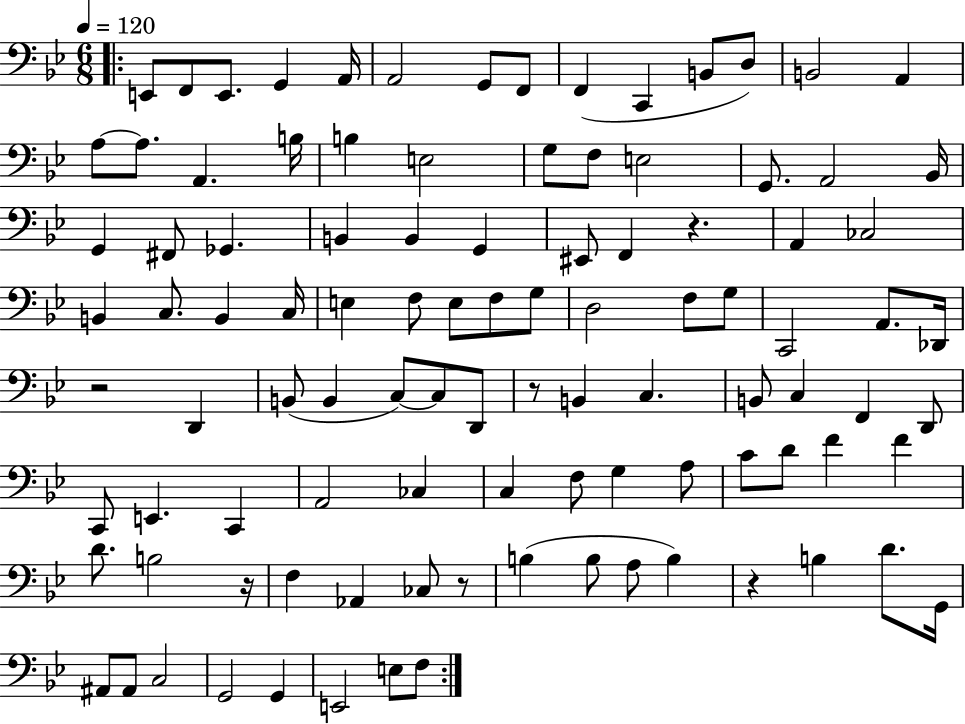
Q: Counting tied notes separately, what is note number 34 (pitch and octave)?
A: F2